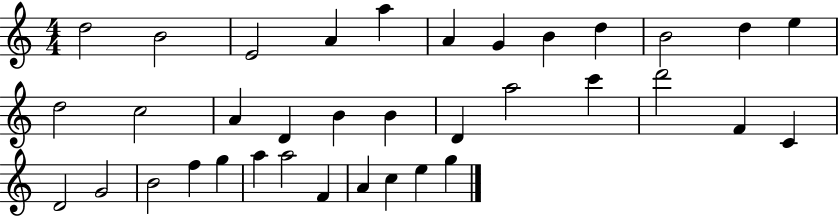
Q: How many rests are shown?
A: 0